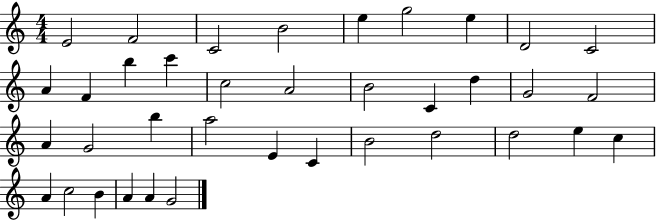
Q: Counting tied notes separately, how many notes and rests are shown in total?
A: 37